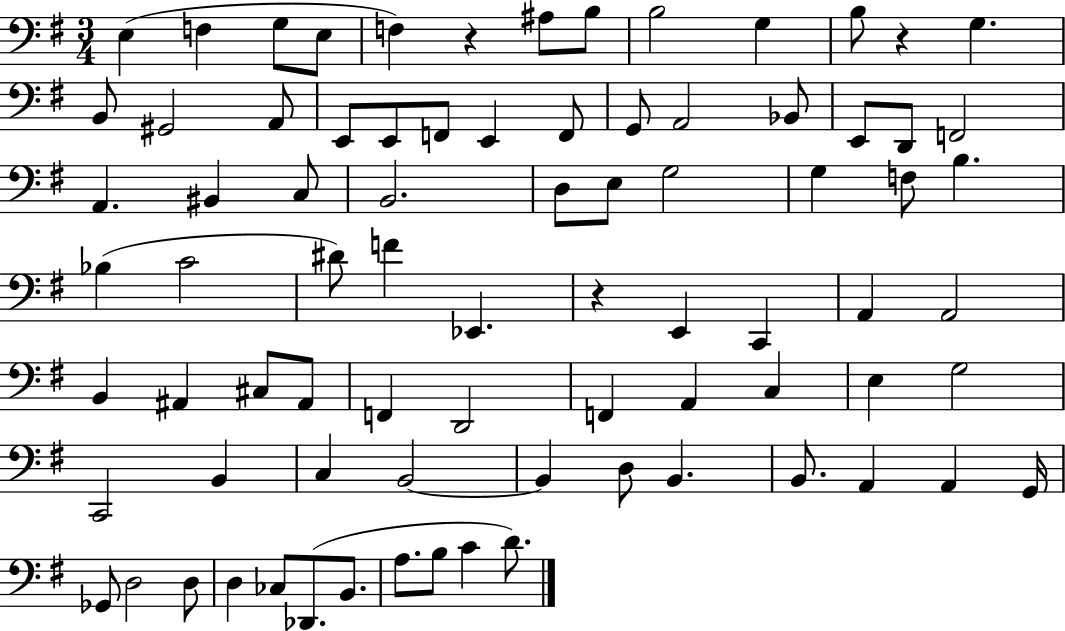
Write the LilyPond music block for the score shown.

{
  \clef bass
  \numericTimeSignature
  \time 3/4
  \key g \major
  e4( f4 g8 e8 | f4) r4 ais8 b8 | b2 g4 | b8 r4 g4. | \break b,8 gis,2 a,8 | e,8 e,8 f,8 e,4 f,8 | g,8 a,2 bes,8 | e,8 d,8 f,2 | \break a,4. bis,4 c8 | b,2. | d8 e8 g2 | g4 f8 b4. | \break bes4( c'2 | dis'8) f'4 ees,4. | r4 e,4 c,4 | a,4 a,2 | \break b,4 ais,4 cis8 ais,8 | f,4 d,2 | f,4 a,4 c4 | e4 g2 | \break c,2 b,4 | c4 b,2~ | b,4 d8 b,4. | b,8. a,4 a,4 g,16 | \break ges,8 d2 d8 | d4 ces8 des,8.( b,8. | a8. b8 c'4 d'8.) | \bar "|."
}